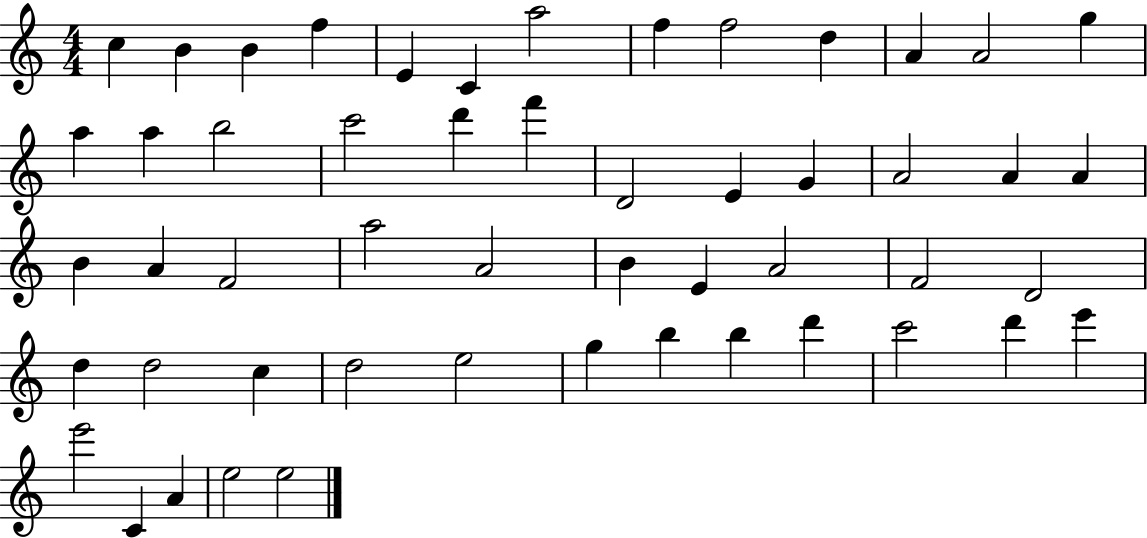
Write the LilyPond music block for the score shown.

{
  \clef treble
  \numericTimeSignature
  \time 4/4
  \key c \major
  c''4 b'4 b'4 f''4 | e'4 c'4 a''2 | f''4 f''2 d''4 | a'4 a'2 g''4 | \break a''4 a''4 b''2 | c'''2 d'''4 f'''4 | d'2 e'4 g'4 | a'2 a'4 a'4 | \break b'4 a'4 f'2 | a''2 a'2 | b'4 e'4 a'2 | f'2 d'2 | \break d''4 d''2 c''4 | d''2 e''2 | g''4 b''4 b''4 d'''4 | c'''2 d'''4 e'''4 | \break e'''2 c'4 a'4 | e''2 e''2 | \bar "|."
}